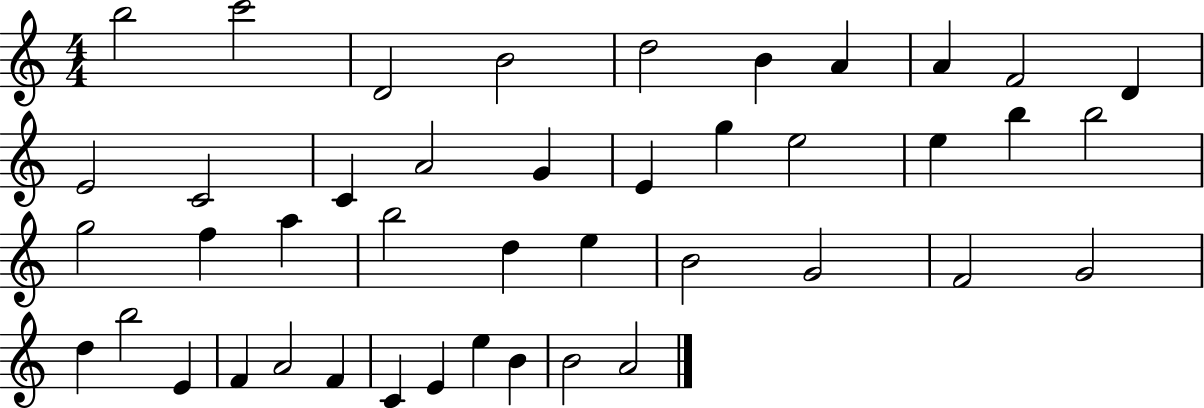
B5/h C6/h D4/h B4/h D5/h B4/q A4/q A4/q F4/h D4/q E4/h C4/h C4/q A4/h G4/q E4/q G5/q E5/h E5/q B5/q B5/h G5/h F5/q A5/q B5/h D5/q E5/q B4/h G4/h F4/h G4/h D5/q B5/h E4/q F4/q A4/h F4/q C4/q E4/q E5/q B4/q B4/h A4/h